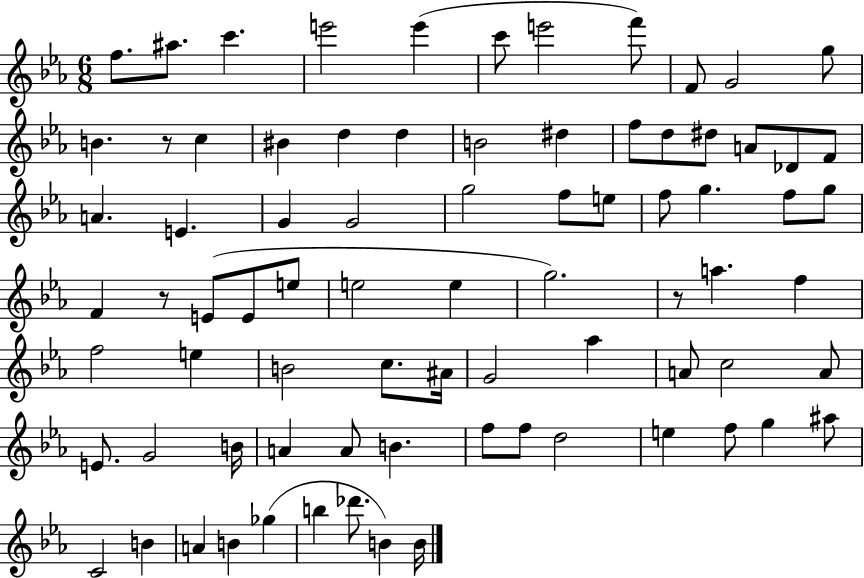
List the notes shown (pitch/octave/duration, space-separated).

F5/e. A#5/e. C6/q. E6/h E6/q C6/e E6/h F6/e F4/e G4/h G5/e B4/q. R/e C5/q B#4/q D5/q D5/q B4/h D#5/q F5/e D5/e D#5/e A4/e Db4/e F4/e A4/q. E4/q. G4/q G4/h G5/h F5/e E5/e F5/e G5/q. F5/e G5/e F4/q R/e E4/e E4/e E5/e E5/h E5/q G5/h. R/e A5/q. F5/q F5/h E5/q B4/h C5/e. A#4/s G4/h Ab5/q A4/e C5/h A4/e E4/e. G4/h B4/s A4/q A4/e B4/q. F5/e F5/e D5/h E5/q F5/e G5/q A#5/e C4/h B4/q A4/q B4/q Gb5/q B5/q Db6/e. B4/q B4/s